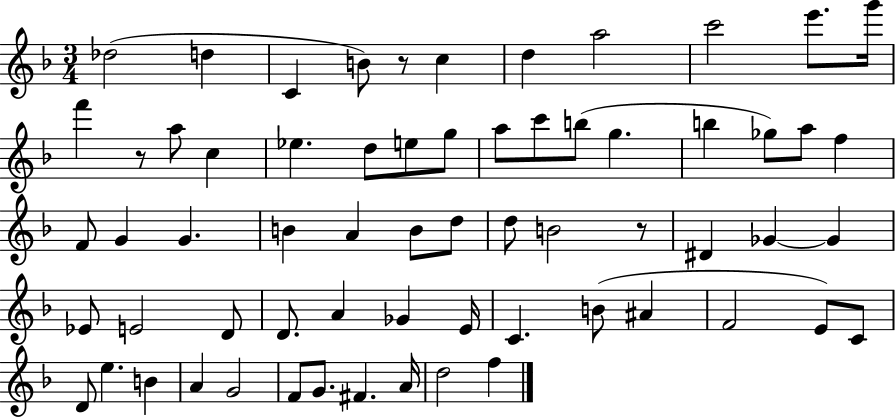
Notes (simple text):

Db5/h D5/q C4/q B4/e R/e C5/q D5/q A5/h C6/h E6/e. G6/s F6/q R/e A5/e C5/q Eb5/q. D5/e E5/e G5/e A5/e C6/e B5/e G5/q. B5/q Gb5/e A5/e F5/q F4/e G4/q G4/q. B4/q A4/q B4/e D5/e D5/e B4/h R/e D#4/q Gb4/q Gb4/q Eb4/e E4/h D4/e D4/e. A4/q Gb4/q E4/s C4/q. B4/e A#4/q F4/h E4/e C4/e D4/e E5/q. B4/q A4/q G4/h F4/e G4/e. F#4/q. A4/s D5/h F5/q